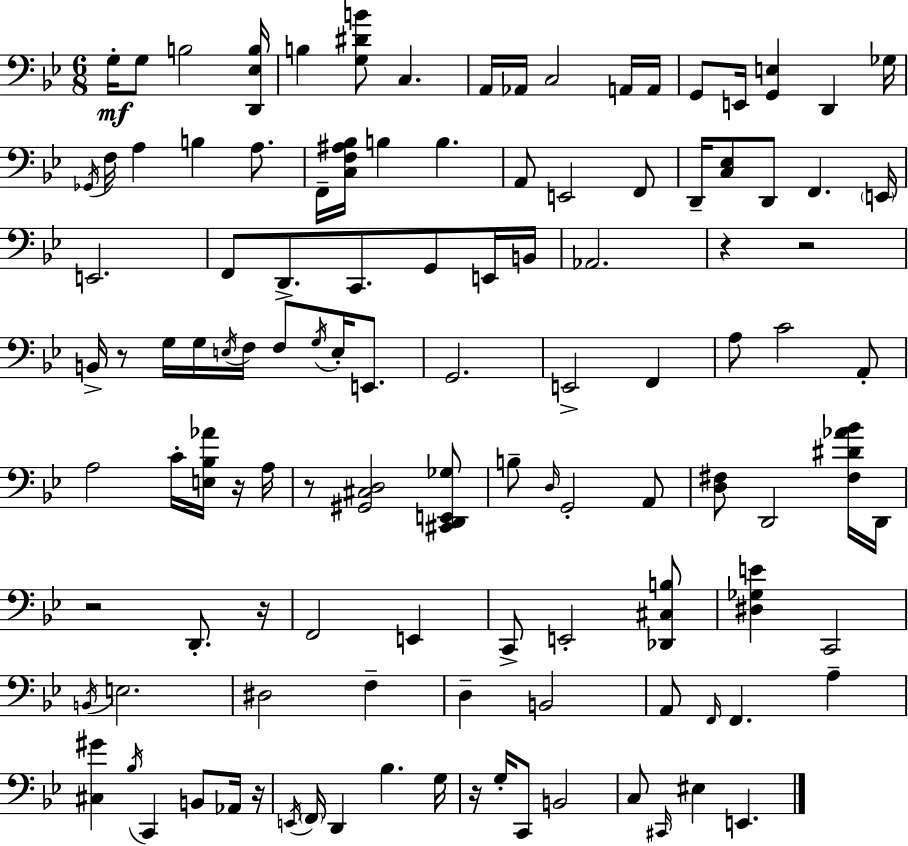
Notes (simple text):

G3/s G3/e B3/h [D2,Eb3,B3]/s B3/q [G3,D#4,B4]/e C3/q. A2/s Ab2/s C3/h A2/s A2/s G2/e E2/s [G2,E3]/q D2/q Gb3/s {Gb2/s} F3/s A3/q B3/q A3/e. F2/s [C3,F3,A#3,Bb3]/s B3/q B3/q. A2/e E2/h F2/e D2/s [C3,Eb3]/e D2/e F2/q. E2/s E2/h. F2/e D2/e. C2/e. G2/e E2/s B2/s Ab2/h. R/q R/h B2/s R/e G3/s G3/s {E3/s} F3/s F3/e {G3/s} E3/s E2/e. G2/h. E2/h F2/q A3/e C4/h A2/e A3/h C4/s [E3,Bb3,Ab4]/s R/s A3/s R/e [G#2,C#3,D3]/h [C#2,D2,E2,Gb3]/e B3/e {D3/s} G2/h A2/e [D3,F#3]/e D2/h [F#3,D#4,Ab4,Bb4]/s D2/s R/h D2/e. R/s F2/h E2/q C2/e E2/h [Db2,C#3,B3]/e [D#3,Gb3,E4]/q C2/h {B2/s} E3/h. D#3/h F3/q D3/q B2/h A2/e {F2/s} F2/q. A3/q [C#3,G#4]/q {Bb3/s} C2/q B2/e Ab2/s R/s {E2/s} F2/s D2/q Bb3/q. G3/s R/s G3/s C2/e B2/h C3/e {C#2/s} E#3/q E2/q.